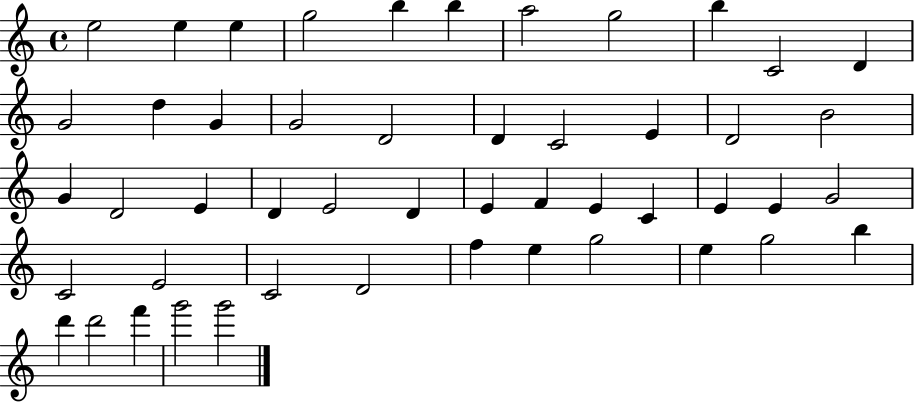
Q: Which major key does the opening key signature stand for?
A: C major